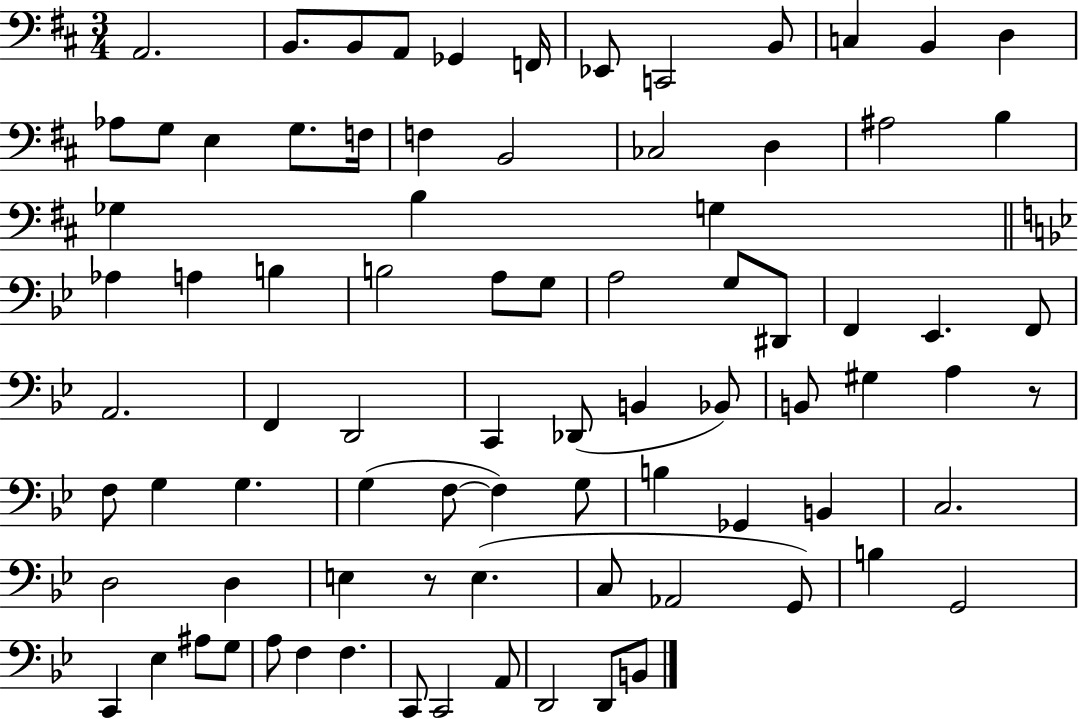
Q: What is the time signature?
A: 3/4